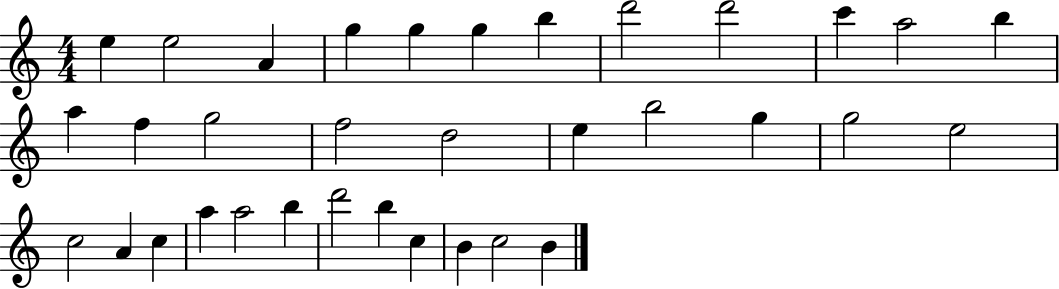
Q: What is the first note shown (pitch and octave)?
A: E5